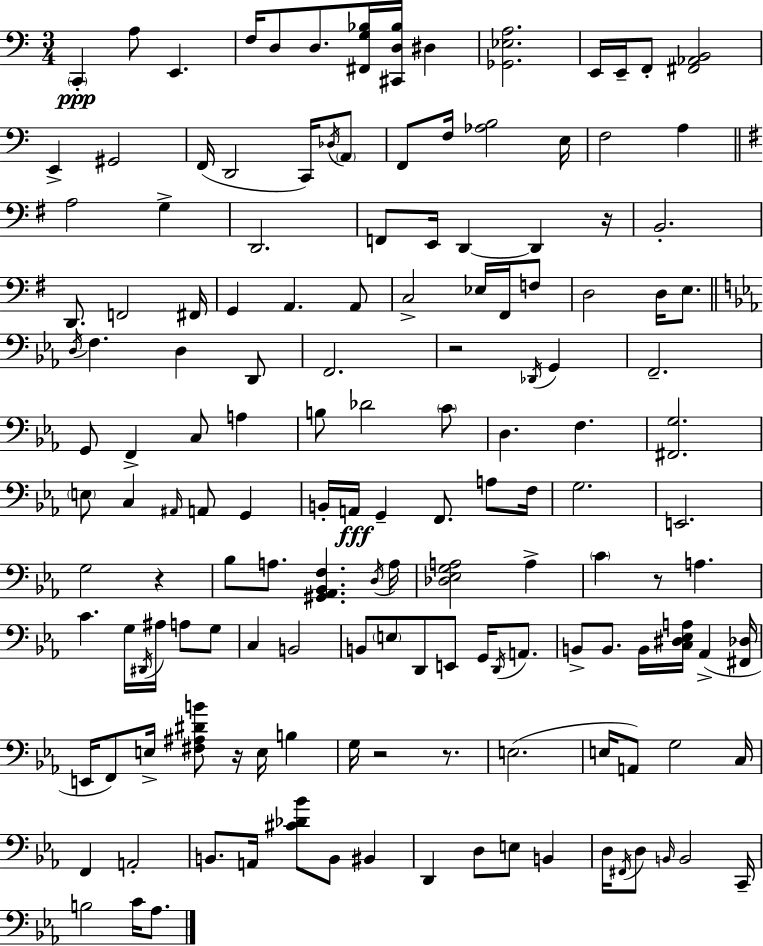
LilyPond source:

{
  \clef bass
  \numericTimeSignature
  \time 3/4
  \key c \major
  \parenthesize c,4-.\ppp a8 e,4. | f16 d8 d8. <fis, g bes>16 <cis, d bes>16 dis4 | <ges, ees a>2. | e,16 e,16-- f,8-. <fis, aes, b,>2 | \break e,4-> gis,2 | f,16( d,2 c,16) \acciaccatura { des16 } \parenthesize a,8 | f,8 f16 <aes b>2 e16 | f2 a4 | \break \bar "||" \break \key g \major a2 g4-> | d,2. | f,8 e,16 d,4~ d,4 r16 | b,2.-. | \break d,8. f,2 fis,16 | g,4 a,4. a,8 | c2-> ees16 fis,16 f8 | d2 d16 e8. | \break \bar "||" \break \key ees \major \acciaccatura { d16 } f4. d4 d,8 | f,2. | r2 \acciaccatura { des,16 } g,4 | f,2.-- | \break g,8 f,4-> c8 a4 | b8 des'2 \parenthesize c'8 | d4. f4. | <fis, g>2. | \break \parenthesize e8 c4 \grace { ais,16 } a,8 g,4 | b,16-. a,16\fff g,4-- f,8. a8 f16 | g2. | e,2. | \break g2 r4 | bes8 a8. <gis, aes, bes, f>4. \acciaccatura { d16 } a16 | <des ees g a>2 a4-> | \parenthesize c'4 r8 a4. | \break c'4. g16 \acciaccatura { dis,16 } ais16 a8 g8 | c4 b,2 | b,8 \parenthesize e8 d,8 e,8 g,16 \acciaccatura { d,16 } a,8. | b,8-> b,8. b,16 <c dis ees a>16 aes,4->( <fis, des>16 | \break e,16 f,8) e16-> <fis ais dis' b'>8 r16 e16 b4 | g16 r2 r8. | e2.( | e16 a,8) g2 c16 | \break f,4 a,2-. | b,8. a,16 <cis' des' bes'>8 b,8 bis,4 | d,4 d8 e8 b,4 | d16 \acciaccatura { fis,16 } d8 \grace { b,16 } b,2 c,16-- | \break b2 c'16 aes8. | \bar "|."
}